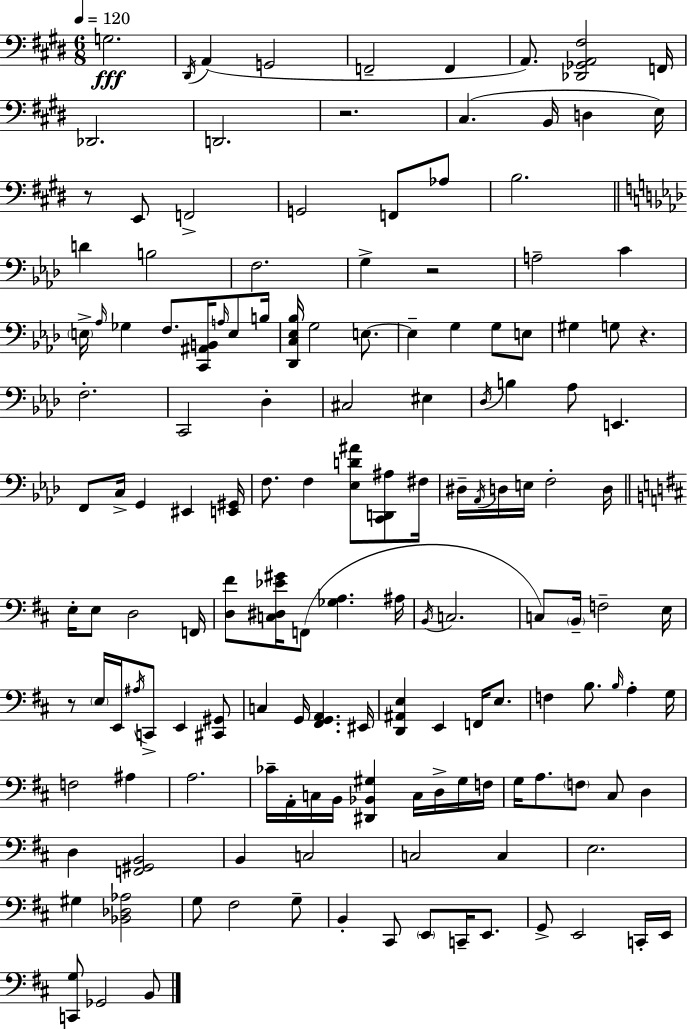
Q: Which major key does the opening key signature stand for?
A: E major